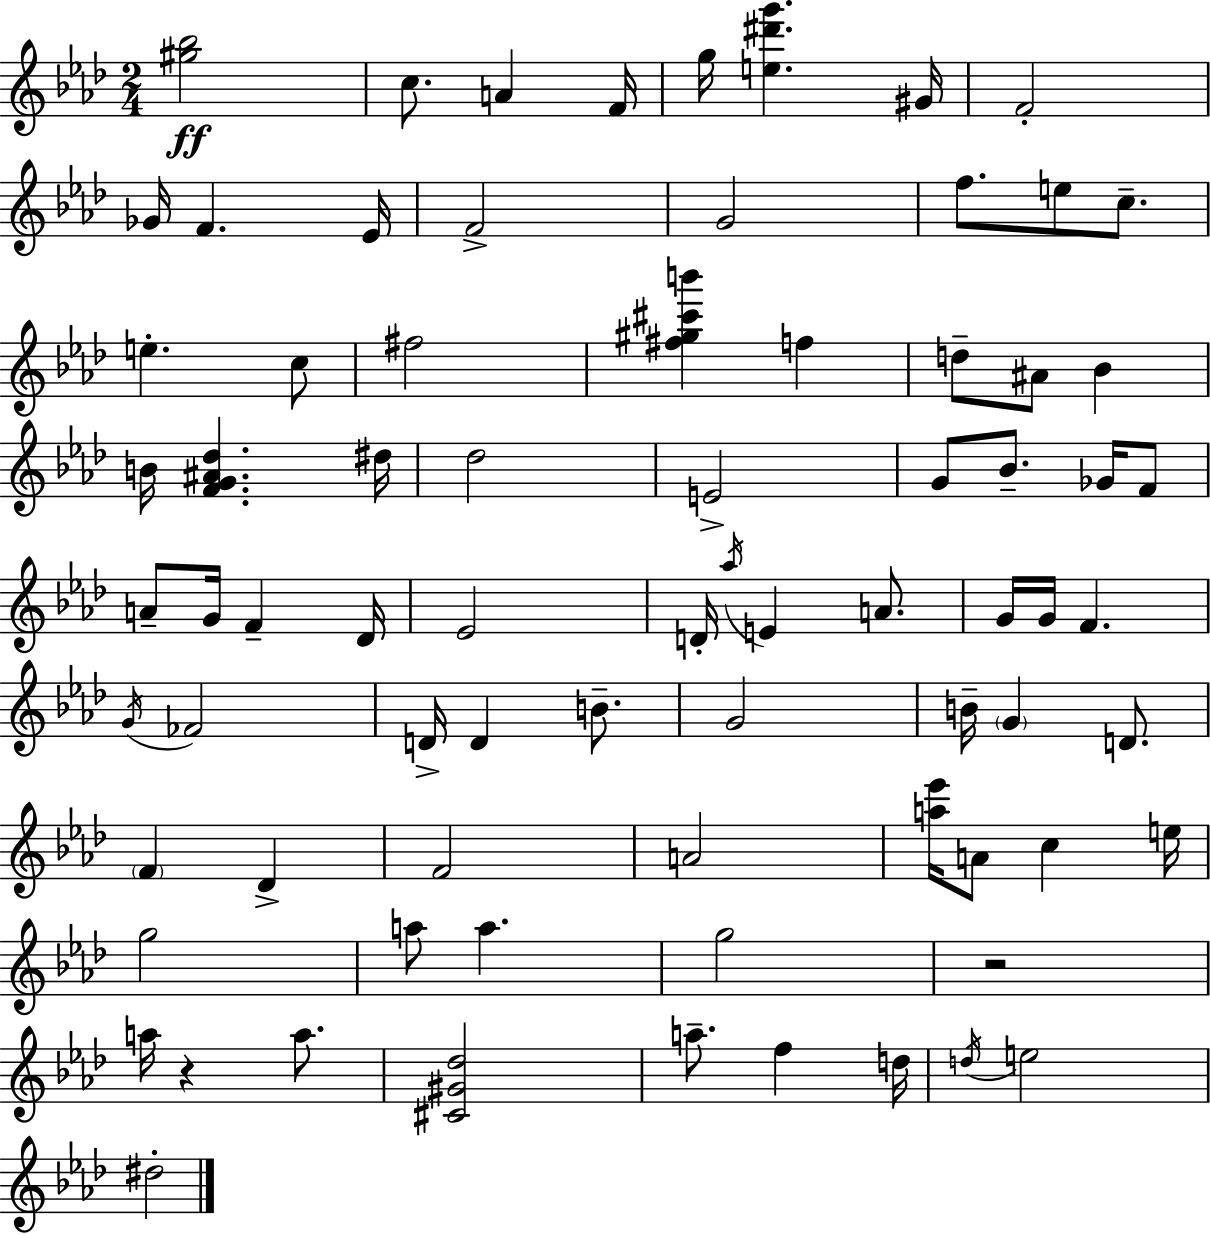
X:1
T:
M:2/4
L:1/8
K:Ab
!ff![^gb]4 | c3/2 =A2 F/2 | g/2 [=e^d'g']3 ^G/2 | .F4 |
_G/2 F3 E/2 | !accent!F4 | G4 | f3/2 =e !tenuto!c3/2 |
.=e3 c | ^f4 | [^f^g^c'=b']2 =f2 | !tenuto!=d ^A B2 |
=B/2 [FG^Ad]3 ^d/2 | d4 | !accent!=E4 | G !tenuto!B3/2 _G/2 F |
!tenuto!=A G/2 !tenuto!F2 D/2 | E4 | .=D/2 {/a/2} =E2 =A3/2 | G/2 G/2 F3 |
{/G/2} _F4 | !accent!=D/2 =D2 !tenuto!=B3/2 | G4 | !tenuto!=B/2 G2 =D3/2 |
F2 !accent!D2 | F4 | =A4 | [=ae']/2 =A c2 =e/2 |
g4 | =a =a3 | g4 | z4 |
=a/2 z2 =a3/2 | [^C^Gd]4 | !tenuto!=a3/2 f2 =d/2 | {/=d/2} =e4 |
.^d4 |]